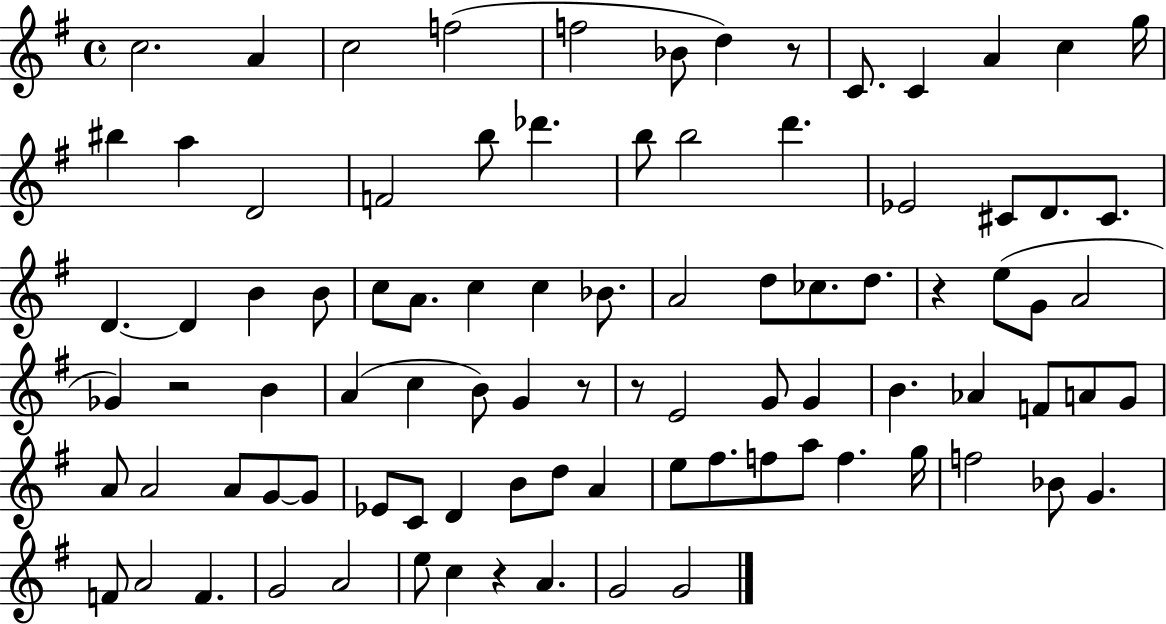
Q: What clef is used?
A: treble